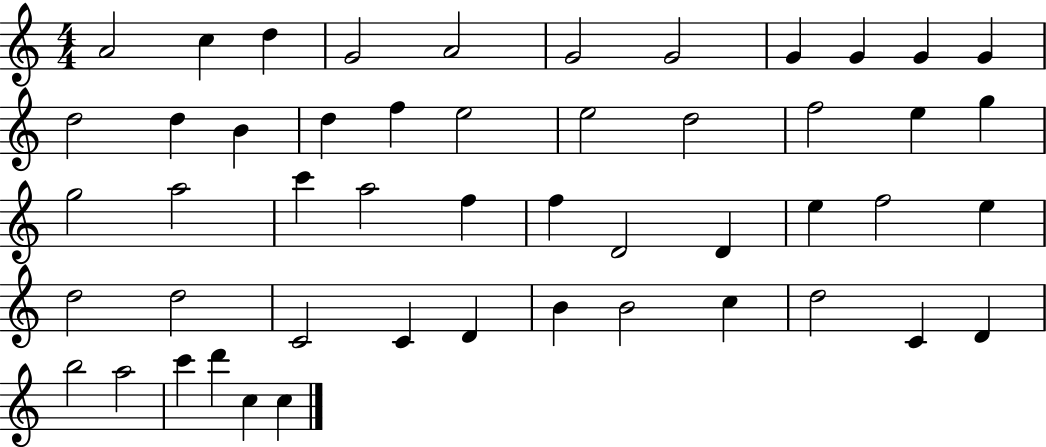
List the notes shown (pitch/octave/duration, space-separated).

A4/h C5/q D5/q G4/h A4/h G4/h G4/h G4/q G4/q G4/q G4/q D5/h D5/q B4/q D5/q F5/q E5/h E5/h D5/h F5/h E5/q G5/q G5/h A5/h C6/q A5/h F5/q F5/q D4/h D4/q E5/q F5/h E5/q D5/h D5/h C4/h C4/q D4/q B4/q B4/h C5/q D5/h C4/q D4/q B5/h A5/h C6/q D6/q C5/q C5/q